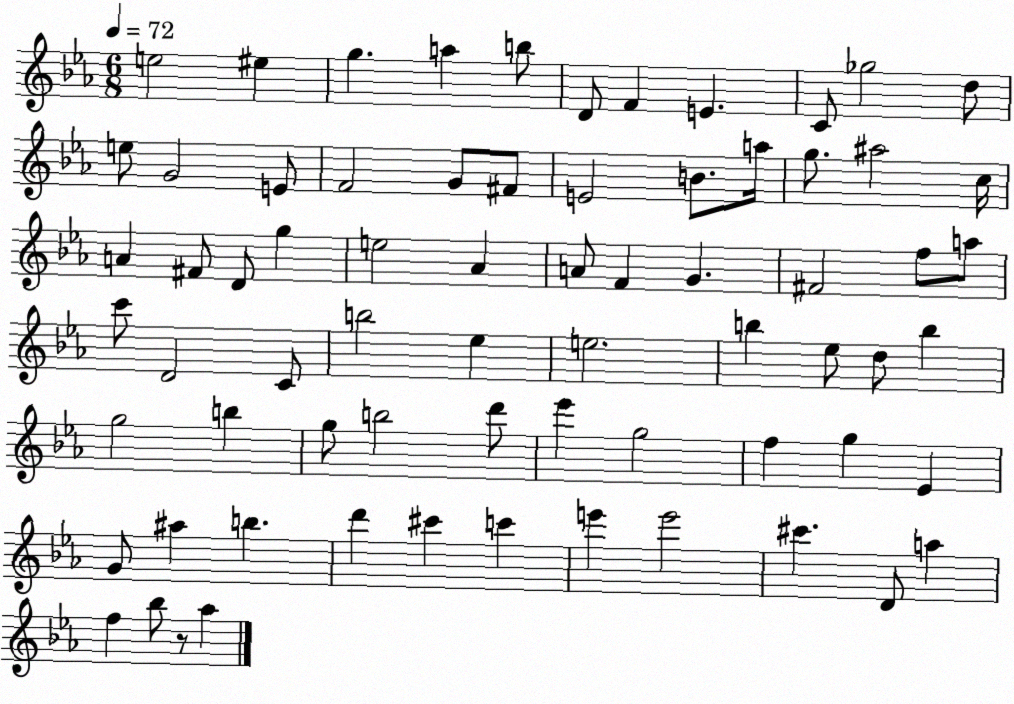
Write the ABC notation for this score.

X:1
T:
M:6/8
L:1/8
Q:1/4=72
K:Eb
=e4 ^e2 | g3 =a2 =b | D F2 =E3 | C _g4 d |
=e G4 =E | F4 G ^F | =E4 =B3/2 =a/2 | g3/2 ^a4 c/2 |
=A2 ^F D g2 | =e4 A2 | =A F2 G3 | ^F4 =f =a |
c' D4 C | =b4 e2 | =e6 | =b2 e d =b2 |
g4 =b2 | g =b4 d' | e'2 g4 | f2 g2 E2 |
G ^a2 =b3 | d'2 ^c'2 =c'2 | =e'2 =e'4 | ^c'3 D =a2 |
f2 b z a2 |]